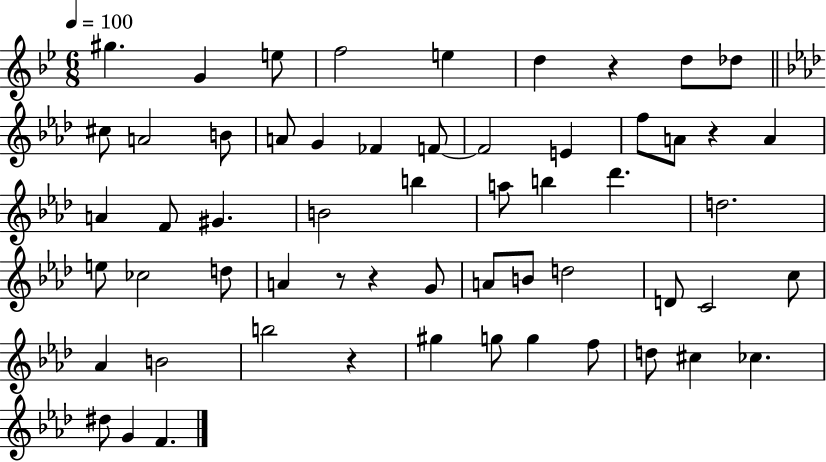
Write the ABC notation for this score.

X:1
T:
M:6/8
L:1/8
Q:1/4=100
K:Bb
^g3 =G2 =e | f4 =e2 | d2 z2 d _d ||
K:Fm
^c =A4 =B | =A G2 _F2 =F- | F4 =E2 | f =A z2 =A2 |
=A2 F ^G3 | =B4 =b2 | =a =b2 d'3 | =d6 |
=e _c4 =d | =A2 z z2 G | =A =B =d4 | =D C4 c |
A2 =B4 | =b4 z2 | ^g2 =g =g2 f | =d ^c2 _c3 |
^d G2 F3 |]